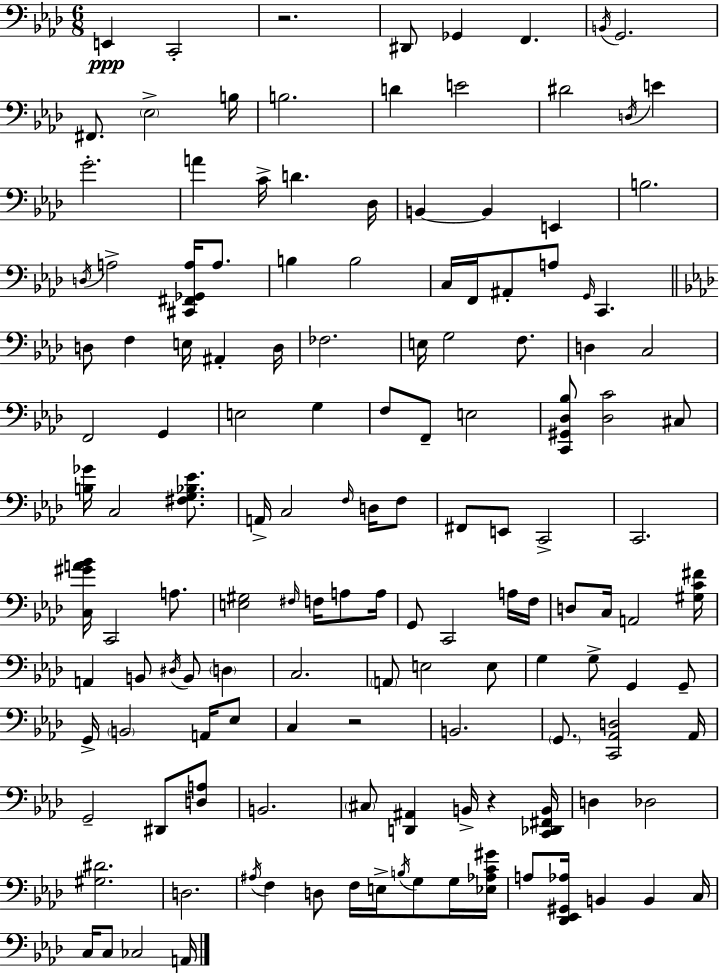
X:1
T:
M:6/8
L:1/8
K:Fm clef=bass
!ppp!=E,,2 .C,,4 | z6 | ^D,, _G,,2 F,,3 | {/=B,,/2} G,,6 |
^F,,3/2 !accent!E,4 =B,/2 | =B,6 | =D2 =E4 | ^D4 {/=D,/2} =E2 |
.G6 | =A2 !accent!C/2 =D3 _D,/2 | =B,,2- =B,,2 =E,,2 | =B,6 |
{/=D,/2} !accent!=A,4 [^C,,^F,,_G,,=A,]/2 =A,3/2 | =B,2 =B,4 | C,/2 F,,/2 .^A,, =A, {G,,/2} C,,3 ||
K:Fm clef=bass
=D, F,2 =E,/2 .^A,,2 =D,/2 | _F,6 | =E,/2 G,4 F,3/2 | =D,2 C,4 |
F,,4 G,,2 | =E,4 G,2 | F, !tenuto!F,, =E,4 | [C,,^G,,D,B,] [D,C]4 ^C, |
[=B,_G]/2 C,4 [^F,=G,_B,E]3/2 | !accent!=A,,/2 C,4 {F,/2} =D,/2 F, | ^F,, =E,, !accent!C,,4 | C,,6 |
[C,^G=AB]/2 C,,4 =A,3/2 | [=E,^G,]4 {^F,/2} =F,/2 =A, =A,/2 | G,, C,,4 =A,/2 F,/2 | =D, C,/2 =A,,4 [^G,C^F]/2 |
=A,,2 =B,, {/^D,/2} =B,, =D,2 | C,6 | =A,, =E,4 =E, | G,2 !accent!G, G,,2 !tenuto!G,, |
!accent!G,,/2 =B,,4 =A,,/2 E, | C,2 z4 | =B,,6 | G,,3/2 [C,,A,,=D,]4 A,,/2 |
!tenuto!G,,4 ^D,, [=D,=A,] | =B,,6 | ^C, [=D,,^A,,]2 !accent!=B,,/2 z2 [=C,,_D,,^F,,=B,,]/2 | =D,2 _D,4 |
[^G,^D]6 | =D,6 | {/^A,/2} F,2 =D, F,/2 !accent!=E,/2 {/=B,/2} G, G,/2 [_E,_A,C^G]/2 | =A, [D,,E,,^G,,_A,]/2 =B,,2 =B,,2 C,/2 |
C,/2 C, _C,4 =A,,/2 |]